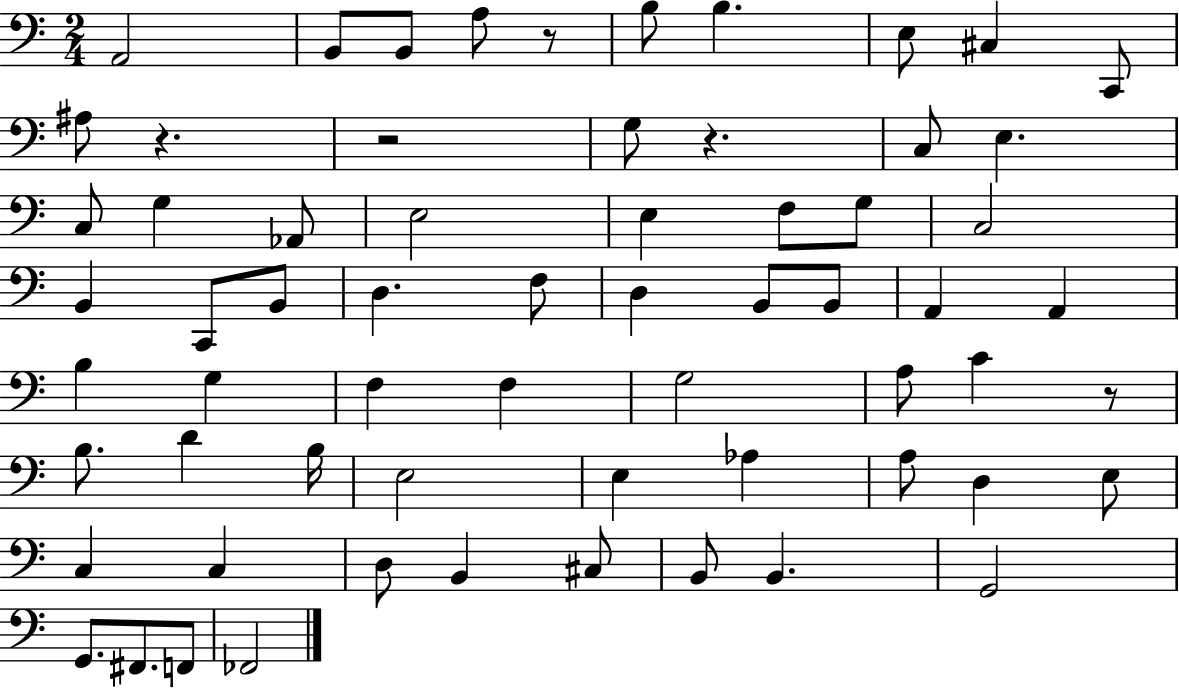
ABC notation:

X:1
T:
M:2/4
L:1/8
K:C clef=bass
A,,4 | B,, B,, A, z | B, B,3 | E, ^C,2 =C,, |
^A, z3 | z4 | G, z3 | C, E,3 |
C, G,2 _A,, | E,4 | E,2 F, G, | C,4 |
B,,2 C,, B,, | D,3 F, | D,2 B,, B,, | A,,2 A,,2 |
B,2 G,2 | F,2 F,2 | G,4 | A, C2 z |
B,3/2 D2 B,/2 | E,4 | E,2 _A,2 | A, D,2 E, |
C,2 C,2 | D, B,,2 ^C, | B,, B,,3 | G,,4 |
G,,3/2 ^F,,3/2 =F,, | _F,,4 |]